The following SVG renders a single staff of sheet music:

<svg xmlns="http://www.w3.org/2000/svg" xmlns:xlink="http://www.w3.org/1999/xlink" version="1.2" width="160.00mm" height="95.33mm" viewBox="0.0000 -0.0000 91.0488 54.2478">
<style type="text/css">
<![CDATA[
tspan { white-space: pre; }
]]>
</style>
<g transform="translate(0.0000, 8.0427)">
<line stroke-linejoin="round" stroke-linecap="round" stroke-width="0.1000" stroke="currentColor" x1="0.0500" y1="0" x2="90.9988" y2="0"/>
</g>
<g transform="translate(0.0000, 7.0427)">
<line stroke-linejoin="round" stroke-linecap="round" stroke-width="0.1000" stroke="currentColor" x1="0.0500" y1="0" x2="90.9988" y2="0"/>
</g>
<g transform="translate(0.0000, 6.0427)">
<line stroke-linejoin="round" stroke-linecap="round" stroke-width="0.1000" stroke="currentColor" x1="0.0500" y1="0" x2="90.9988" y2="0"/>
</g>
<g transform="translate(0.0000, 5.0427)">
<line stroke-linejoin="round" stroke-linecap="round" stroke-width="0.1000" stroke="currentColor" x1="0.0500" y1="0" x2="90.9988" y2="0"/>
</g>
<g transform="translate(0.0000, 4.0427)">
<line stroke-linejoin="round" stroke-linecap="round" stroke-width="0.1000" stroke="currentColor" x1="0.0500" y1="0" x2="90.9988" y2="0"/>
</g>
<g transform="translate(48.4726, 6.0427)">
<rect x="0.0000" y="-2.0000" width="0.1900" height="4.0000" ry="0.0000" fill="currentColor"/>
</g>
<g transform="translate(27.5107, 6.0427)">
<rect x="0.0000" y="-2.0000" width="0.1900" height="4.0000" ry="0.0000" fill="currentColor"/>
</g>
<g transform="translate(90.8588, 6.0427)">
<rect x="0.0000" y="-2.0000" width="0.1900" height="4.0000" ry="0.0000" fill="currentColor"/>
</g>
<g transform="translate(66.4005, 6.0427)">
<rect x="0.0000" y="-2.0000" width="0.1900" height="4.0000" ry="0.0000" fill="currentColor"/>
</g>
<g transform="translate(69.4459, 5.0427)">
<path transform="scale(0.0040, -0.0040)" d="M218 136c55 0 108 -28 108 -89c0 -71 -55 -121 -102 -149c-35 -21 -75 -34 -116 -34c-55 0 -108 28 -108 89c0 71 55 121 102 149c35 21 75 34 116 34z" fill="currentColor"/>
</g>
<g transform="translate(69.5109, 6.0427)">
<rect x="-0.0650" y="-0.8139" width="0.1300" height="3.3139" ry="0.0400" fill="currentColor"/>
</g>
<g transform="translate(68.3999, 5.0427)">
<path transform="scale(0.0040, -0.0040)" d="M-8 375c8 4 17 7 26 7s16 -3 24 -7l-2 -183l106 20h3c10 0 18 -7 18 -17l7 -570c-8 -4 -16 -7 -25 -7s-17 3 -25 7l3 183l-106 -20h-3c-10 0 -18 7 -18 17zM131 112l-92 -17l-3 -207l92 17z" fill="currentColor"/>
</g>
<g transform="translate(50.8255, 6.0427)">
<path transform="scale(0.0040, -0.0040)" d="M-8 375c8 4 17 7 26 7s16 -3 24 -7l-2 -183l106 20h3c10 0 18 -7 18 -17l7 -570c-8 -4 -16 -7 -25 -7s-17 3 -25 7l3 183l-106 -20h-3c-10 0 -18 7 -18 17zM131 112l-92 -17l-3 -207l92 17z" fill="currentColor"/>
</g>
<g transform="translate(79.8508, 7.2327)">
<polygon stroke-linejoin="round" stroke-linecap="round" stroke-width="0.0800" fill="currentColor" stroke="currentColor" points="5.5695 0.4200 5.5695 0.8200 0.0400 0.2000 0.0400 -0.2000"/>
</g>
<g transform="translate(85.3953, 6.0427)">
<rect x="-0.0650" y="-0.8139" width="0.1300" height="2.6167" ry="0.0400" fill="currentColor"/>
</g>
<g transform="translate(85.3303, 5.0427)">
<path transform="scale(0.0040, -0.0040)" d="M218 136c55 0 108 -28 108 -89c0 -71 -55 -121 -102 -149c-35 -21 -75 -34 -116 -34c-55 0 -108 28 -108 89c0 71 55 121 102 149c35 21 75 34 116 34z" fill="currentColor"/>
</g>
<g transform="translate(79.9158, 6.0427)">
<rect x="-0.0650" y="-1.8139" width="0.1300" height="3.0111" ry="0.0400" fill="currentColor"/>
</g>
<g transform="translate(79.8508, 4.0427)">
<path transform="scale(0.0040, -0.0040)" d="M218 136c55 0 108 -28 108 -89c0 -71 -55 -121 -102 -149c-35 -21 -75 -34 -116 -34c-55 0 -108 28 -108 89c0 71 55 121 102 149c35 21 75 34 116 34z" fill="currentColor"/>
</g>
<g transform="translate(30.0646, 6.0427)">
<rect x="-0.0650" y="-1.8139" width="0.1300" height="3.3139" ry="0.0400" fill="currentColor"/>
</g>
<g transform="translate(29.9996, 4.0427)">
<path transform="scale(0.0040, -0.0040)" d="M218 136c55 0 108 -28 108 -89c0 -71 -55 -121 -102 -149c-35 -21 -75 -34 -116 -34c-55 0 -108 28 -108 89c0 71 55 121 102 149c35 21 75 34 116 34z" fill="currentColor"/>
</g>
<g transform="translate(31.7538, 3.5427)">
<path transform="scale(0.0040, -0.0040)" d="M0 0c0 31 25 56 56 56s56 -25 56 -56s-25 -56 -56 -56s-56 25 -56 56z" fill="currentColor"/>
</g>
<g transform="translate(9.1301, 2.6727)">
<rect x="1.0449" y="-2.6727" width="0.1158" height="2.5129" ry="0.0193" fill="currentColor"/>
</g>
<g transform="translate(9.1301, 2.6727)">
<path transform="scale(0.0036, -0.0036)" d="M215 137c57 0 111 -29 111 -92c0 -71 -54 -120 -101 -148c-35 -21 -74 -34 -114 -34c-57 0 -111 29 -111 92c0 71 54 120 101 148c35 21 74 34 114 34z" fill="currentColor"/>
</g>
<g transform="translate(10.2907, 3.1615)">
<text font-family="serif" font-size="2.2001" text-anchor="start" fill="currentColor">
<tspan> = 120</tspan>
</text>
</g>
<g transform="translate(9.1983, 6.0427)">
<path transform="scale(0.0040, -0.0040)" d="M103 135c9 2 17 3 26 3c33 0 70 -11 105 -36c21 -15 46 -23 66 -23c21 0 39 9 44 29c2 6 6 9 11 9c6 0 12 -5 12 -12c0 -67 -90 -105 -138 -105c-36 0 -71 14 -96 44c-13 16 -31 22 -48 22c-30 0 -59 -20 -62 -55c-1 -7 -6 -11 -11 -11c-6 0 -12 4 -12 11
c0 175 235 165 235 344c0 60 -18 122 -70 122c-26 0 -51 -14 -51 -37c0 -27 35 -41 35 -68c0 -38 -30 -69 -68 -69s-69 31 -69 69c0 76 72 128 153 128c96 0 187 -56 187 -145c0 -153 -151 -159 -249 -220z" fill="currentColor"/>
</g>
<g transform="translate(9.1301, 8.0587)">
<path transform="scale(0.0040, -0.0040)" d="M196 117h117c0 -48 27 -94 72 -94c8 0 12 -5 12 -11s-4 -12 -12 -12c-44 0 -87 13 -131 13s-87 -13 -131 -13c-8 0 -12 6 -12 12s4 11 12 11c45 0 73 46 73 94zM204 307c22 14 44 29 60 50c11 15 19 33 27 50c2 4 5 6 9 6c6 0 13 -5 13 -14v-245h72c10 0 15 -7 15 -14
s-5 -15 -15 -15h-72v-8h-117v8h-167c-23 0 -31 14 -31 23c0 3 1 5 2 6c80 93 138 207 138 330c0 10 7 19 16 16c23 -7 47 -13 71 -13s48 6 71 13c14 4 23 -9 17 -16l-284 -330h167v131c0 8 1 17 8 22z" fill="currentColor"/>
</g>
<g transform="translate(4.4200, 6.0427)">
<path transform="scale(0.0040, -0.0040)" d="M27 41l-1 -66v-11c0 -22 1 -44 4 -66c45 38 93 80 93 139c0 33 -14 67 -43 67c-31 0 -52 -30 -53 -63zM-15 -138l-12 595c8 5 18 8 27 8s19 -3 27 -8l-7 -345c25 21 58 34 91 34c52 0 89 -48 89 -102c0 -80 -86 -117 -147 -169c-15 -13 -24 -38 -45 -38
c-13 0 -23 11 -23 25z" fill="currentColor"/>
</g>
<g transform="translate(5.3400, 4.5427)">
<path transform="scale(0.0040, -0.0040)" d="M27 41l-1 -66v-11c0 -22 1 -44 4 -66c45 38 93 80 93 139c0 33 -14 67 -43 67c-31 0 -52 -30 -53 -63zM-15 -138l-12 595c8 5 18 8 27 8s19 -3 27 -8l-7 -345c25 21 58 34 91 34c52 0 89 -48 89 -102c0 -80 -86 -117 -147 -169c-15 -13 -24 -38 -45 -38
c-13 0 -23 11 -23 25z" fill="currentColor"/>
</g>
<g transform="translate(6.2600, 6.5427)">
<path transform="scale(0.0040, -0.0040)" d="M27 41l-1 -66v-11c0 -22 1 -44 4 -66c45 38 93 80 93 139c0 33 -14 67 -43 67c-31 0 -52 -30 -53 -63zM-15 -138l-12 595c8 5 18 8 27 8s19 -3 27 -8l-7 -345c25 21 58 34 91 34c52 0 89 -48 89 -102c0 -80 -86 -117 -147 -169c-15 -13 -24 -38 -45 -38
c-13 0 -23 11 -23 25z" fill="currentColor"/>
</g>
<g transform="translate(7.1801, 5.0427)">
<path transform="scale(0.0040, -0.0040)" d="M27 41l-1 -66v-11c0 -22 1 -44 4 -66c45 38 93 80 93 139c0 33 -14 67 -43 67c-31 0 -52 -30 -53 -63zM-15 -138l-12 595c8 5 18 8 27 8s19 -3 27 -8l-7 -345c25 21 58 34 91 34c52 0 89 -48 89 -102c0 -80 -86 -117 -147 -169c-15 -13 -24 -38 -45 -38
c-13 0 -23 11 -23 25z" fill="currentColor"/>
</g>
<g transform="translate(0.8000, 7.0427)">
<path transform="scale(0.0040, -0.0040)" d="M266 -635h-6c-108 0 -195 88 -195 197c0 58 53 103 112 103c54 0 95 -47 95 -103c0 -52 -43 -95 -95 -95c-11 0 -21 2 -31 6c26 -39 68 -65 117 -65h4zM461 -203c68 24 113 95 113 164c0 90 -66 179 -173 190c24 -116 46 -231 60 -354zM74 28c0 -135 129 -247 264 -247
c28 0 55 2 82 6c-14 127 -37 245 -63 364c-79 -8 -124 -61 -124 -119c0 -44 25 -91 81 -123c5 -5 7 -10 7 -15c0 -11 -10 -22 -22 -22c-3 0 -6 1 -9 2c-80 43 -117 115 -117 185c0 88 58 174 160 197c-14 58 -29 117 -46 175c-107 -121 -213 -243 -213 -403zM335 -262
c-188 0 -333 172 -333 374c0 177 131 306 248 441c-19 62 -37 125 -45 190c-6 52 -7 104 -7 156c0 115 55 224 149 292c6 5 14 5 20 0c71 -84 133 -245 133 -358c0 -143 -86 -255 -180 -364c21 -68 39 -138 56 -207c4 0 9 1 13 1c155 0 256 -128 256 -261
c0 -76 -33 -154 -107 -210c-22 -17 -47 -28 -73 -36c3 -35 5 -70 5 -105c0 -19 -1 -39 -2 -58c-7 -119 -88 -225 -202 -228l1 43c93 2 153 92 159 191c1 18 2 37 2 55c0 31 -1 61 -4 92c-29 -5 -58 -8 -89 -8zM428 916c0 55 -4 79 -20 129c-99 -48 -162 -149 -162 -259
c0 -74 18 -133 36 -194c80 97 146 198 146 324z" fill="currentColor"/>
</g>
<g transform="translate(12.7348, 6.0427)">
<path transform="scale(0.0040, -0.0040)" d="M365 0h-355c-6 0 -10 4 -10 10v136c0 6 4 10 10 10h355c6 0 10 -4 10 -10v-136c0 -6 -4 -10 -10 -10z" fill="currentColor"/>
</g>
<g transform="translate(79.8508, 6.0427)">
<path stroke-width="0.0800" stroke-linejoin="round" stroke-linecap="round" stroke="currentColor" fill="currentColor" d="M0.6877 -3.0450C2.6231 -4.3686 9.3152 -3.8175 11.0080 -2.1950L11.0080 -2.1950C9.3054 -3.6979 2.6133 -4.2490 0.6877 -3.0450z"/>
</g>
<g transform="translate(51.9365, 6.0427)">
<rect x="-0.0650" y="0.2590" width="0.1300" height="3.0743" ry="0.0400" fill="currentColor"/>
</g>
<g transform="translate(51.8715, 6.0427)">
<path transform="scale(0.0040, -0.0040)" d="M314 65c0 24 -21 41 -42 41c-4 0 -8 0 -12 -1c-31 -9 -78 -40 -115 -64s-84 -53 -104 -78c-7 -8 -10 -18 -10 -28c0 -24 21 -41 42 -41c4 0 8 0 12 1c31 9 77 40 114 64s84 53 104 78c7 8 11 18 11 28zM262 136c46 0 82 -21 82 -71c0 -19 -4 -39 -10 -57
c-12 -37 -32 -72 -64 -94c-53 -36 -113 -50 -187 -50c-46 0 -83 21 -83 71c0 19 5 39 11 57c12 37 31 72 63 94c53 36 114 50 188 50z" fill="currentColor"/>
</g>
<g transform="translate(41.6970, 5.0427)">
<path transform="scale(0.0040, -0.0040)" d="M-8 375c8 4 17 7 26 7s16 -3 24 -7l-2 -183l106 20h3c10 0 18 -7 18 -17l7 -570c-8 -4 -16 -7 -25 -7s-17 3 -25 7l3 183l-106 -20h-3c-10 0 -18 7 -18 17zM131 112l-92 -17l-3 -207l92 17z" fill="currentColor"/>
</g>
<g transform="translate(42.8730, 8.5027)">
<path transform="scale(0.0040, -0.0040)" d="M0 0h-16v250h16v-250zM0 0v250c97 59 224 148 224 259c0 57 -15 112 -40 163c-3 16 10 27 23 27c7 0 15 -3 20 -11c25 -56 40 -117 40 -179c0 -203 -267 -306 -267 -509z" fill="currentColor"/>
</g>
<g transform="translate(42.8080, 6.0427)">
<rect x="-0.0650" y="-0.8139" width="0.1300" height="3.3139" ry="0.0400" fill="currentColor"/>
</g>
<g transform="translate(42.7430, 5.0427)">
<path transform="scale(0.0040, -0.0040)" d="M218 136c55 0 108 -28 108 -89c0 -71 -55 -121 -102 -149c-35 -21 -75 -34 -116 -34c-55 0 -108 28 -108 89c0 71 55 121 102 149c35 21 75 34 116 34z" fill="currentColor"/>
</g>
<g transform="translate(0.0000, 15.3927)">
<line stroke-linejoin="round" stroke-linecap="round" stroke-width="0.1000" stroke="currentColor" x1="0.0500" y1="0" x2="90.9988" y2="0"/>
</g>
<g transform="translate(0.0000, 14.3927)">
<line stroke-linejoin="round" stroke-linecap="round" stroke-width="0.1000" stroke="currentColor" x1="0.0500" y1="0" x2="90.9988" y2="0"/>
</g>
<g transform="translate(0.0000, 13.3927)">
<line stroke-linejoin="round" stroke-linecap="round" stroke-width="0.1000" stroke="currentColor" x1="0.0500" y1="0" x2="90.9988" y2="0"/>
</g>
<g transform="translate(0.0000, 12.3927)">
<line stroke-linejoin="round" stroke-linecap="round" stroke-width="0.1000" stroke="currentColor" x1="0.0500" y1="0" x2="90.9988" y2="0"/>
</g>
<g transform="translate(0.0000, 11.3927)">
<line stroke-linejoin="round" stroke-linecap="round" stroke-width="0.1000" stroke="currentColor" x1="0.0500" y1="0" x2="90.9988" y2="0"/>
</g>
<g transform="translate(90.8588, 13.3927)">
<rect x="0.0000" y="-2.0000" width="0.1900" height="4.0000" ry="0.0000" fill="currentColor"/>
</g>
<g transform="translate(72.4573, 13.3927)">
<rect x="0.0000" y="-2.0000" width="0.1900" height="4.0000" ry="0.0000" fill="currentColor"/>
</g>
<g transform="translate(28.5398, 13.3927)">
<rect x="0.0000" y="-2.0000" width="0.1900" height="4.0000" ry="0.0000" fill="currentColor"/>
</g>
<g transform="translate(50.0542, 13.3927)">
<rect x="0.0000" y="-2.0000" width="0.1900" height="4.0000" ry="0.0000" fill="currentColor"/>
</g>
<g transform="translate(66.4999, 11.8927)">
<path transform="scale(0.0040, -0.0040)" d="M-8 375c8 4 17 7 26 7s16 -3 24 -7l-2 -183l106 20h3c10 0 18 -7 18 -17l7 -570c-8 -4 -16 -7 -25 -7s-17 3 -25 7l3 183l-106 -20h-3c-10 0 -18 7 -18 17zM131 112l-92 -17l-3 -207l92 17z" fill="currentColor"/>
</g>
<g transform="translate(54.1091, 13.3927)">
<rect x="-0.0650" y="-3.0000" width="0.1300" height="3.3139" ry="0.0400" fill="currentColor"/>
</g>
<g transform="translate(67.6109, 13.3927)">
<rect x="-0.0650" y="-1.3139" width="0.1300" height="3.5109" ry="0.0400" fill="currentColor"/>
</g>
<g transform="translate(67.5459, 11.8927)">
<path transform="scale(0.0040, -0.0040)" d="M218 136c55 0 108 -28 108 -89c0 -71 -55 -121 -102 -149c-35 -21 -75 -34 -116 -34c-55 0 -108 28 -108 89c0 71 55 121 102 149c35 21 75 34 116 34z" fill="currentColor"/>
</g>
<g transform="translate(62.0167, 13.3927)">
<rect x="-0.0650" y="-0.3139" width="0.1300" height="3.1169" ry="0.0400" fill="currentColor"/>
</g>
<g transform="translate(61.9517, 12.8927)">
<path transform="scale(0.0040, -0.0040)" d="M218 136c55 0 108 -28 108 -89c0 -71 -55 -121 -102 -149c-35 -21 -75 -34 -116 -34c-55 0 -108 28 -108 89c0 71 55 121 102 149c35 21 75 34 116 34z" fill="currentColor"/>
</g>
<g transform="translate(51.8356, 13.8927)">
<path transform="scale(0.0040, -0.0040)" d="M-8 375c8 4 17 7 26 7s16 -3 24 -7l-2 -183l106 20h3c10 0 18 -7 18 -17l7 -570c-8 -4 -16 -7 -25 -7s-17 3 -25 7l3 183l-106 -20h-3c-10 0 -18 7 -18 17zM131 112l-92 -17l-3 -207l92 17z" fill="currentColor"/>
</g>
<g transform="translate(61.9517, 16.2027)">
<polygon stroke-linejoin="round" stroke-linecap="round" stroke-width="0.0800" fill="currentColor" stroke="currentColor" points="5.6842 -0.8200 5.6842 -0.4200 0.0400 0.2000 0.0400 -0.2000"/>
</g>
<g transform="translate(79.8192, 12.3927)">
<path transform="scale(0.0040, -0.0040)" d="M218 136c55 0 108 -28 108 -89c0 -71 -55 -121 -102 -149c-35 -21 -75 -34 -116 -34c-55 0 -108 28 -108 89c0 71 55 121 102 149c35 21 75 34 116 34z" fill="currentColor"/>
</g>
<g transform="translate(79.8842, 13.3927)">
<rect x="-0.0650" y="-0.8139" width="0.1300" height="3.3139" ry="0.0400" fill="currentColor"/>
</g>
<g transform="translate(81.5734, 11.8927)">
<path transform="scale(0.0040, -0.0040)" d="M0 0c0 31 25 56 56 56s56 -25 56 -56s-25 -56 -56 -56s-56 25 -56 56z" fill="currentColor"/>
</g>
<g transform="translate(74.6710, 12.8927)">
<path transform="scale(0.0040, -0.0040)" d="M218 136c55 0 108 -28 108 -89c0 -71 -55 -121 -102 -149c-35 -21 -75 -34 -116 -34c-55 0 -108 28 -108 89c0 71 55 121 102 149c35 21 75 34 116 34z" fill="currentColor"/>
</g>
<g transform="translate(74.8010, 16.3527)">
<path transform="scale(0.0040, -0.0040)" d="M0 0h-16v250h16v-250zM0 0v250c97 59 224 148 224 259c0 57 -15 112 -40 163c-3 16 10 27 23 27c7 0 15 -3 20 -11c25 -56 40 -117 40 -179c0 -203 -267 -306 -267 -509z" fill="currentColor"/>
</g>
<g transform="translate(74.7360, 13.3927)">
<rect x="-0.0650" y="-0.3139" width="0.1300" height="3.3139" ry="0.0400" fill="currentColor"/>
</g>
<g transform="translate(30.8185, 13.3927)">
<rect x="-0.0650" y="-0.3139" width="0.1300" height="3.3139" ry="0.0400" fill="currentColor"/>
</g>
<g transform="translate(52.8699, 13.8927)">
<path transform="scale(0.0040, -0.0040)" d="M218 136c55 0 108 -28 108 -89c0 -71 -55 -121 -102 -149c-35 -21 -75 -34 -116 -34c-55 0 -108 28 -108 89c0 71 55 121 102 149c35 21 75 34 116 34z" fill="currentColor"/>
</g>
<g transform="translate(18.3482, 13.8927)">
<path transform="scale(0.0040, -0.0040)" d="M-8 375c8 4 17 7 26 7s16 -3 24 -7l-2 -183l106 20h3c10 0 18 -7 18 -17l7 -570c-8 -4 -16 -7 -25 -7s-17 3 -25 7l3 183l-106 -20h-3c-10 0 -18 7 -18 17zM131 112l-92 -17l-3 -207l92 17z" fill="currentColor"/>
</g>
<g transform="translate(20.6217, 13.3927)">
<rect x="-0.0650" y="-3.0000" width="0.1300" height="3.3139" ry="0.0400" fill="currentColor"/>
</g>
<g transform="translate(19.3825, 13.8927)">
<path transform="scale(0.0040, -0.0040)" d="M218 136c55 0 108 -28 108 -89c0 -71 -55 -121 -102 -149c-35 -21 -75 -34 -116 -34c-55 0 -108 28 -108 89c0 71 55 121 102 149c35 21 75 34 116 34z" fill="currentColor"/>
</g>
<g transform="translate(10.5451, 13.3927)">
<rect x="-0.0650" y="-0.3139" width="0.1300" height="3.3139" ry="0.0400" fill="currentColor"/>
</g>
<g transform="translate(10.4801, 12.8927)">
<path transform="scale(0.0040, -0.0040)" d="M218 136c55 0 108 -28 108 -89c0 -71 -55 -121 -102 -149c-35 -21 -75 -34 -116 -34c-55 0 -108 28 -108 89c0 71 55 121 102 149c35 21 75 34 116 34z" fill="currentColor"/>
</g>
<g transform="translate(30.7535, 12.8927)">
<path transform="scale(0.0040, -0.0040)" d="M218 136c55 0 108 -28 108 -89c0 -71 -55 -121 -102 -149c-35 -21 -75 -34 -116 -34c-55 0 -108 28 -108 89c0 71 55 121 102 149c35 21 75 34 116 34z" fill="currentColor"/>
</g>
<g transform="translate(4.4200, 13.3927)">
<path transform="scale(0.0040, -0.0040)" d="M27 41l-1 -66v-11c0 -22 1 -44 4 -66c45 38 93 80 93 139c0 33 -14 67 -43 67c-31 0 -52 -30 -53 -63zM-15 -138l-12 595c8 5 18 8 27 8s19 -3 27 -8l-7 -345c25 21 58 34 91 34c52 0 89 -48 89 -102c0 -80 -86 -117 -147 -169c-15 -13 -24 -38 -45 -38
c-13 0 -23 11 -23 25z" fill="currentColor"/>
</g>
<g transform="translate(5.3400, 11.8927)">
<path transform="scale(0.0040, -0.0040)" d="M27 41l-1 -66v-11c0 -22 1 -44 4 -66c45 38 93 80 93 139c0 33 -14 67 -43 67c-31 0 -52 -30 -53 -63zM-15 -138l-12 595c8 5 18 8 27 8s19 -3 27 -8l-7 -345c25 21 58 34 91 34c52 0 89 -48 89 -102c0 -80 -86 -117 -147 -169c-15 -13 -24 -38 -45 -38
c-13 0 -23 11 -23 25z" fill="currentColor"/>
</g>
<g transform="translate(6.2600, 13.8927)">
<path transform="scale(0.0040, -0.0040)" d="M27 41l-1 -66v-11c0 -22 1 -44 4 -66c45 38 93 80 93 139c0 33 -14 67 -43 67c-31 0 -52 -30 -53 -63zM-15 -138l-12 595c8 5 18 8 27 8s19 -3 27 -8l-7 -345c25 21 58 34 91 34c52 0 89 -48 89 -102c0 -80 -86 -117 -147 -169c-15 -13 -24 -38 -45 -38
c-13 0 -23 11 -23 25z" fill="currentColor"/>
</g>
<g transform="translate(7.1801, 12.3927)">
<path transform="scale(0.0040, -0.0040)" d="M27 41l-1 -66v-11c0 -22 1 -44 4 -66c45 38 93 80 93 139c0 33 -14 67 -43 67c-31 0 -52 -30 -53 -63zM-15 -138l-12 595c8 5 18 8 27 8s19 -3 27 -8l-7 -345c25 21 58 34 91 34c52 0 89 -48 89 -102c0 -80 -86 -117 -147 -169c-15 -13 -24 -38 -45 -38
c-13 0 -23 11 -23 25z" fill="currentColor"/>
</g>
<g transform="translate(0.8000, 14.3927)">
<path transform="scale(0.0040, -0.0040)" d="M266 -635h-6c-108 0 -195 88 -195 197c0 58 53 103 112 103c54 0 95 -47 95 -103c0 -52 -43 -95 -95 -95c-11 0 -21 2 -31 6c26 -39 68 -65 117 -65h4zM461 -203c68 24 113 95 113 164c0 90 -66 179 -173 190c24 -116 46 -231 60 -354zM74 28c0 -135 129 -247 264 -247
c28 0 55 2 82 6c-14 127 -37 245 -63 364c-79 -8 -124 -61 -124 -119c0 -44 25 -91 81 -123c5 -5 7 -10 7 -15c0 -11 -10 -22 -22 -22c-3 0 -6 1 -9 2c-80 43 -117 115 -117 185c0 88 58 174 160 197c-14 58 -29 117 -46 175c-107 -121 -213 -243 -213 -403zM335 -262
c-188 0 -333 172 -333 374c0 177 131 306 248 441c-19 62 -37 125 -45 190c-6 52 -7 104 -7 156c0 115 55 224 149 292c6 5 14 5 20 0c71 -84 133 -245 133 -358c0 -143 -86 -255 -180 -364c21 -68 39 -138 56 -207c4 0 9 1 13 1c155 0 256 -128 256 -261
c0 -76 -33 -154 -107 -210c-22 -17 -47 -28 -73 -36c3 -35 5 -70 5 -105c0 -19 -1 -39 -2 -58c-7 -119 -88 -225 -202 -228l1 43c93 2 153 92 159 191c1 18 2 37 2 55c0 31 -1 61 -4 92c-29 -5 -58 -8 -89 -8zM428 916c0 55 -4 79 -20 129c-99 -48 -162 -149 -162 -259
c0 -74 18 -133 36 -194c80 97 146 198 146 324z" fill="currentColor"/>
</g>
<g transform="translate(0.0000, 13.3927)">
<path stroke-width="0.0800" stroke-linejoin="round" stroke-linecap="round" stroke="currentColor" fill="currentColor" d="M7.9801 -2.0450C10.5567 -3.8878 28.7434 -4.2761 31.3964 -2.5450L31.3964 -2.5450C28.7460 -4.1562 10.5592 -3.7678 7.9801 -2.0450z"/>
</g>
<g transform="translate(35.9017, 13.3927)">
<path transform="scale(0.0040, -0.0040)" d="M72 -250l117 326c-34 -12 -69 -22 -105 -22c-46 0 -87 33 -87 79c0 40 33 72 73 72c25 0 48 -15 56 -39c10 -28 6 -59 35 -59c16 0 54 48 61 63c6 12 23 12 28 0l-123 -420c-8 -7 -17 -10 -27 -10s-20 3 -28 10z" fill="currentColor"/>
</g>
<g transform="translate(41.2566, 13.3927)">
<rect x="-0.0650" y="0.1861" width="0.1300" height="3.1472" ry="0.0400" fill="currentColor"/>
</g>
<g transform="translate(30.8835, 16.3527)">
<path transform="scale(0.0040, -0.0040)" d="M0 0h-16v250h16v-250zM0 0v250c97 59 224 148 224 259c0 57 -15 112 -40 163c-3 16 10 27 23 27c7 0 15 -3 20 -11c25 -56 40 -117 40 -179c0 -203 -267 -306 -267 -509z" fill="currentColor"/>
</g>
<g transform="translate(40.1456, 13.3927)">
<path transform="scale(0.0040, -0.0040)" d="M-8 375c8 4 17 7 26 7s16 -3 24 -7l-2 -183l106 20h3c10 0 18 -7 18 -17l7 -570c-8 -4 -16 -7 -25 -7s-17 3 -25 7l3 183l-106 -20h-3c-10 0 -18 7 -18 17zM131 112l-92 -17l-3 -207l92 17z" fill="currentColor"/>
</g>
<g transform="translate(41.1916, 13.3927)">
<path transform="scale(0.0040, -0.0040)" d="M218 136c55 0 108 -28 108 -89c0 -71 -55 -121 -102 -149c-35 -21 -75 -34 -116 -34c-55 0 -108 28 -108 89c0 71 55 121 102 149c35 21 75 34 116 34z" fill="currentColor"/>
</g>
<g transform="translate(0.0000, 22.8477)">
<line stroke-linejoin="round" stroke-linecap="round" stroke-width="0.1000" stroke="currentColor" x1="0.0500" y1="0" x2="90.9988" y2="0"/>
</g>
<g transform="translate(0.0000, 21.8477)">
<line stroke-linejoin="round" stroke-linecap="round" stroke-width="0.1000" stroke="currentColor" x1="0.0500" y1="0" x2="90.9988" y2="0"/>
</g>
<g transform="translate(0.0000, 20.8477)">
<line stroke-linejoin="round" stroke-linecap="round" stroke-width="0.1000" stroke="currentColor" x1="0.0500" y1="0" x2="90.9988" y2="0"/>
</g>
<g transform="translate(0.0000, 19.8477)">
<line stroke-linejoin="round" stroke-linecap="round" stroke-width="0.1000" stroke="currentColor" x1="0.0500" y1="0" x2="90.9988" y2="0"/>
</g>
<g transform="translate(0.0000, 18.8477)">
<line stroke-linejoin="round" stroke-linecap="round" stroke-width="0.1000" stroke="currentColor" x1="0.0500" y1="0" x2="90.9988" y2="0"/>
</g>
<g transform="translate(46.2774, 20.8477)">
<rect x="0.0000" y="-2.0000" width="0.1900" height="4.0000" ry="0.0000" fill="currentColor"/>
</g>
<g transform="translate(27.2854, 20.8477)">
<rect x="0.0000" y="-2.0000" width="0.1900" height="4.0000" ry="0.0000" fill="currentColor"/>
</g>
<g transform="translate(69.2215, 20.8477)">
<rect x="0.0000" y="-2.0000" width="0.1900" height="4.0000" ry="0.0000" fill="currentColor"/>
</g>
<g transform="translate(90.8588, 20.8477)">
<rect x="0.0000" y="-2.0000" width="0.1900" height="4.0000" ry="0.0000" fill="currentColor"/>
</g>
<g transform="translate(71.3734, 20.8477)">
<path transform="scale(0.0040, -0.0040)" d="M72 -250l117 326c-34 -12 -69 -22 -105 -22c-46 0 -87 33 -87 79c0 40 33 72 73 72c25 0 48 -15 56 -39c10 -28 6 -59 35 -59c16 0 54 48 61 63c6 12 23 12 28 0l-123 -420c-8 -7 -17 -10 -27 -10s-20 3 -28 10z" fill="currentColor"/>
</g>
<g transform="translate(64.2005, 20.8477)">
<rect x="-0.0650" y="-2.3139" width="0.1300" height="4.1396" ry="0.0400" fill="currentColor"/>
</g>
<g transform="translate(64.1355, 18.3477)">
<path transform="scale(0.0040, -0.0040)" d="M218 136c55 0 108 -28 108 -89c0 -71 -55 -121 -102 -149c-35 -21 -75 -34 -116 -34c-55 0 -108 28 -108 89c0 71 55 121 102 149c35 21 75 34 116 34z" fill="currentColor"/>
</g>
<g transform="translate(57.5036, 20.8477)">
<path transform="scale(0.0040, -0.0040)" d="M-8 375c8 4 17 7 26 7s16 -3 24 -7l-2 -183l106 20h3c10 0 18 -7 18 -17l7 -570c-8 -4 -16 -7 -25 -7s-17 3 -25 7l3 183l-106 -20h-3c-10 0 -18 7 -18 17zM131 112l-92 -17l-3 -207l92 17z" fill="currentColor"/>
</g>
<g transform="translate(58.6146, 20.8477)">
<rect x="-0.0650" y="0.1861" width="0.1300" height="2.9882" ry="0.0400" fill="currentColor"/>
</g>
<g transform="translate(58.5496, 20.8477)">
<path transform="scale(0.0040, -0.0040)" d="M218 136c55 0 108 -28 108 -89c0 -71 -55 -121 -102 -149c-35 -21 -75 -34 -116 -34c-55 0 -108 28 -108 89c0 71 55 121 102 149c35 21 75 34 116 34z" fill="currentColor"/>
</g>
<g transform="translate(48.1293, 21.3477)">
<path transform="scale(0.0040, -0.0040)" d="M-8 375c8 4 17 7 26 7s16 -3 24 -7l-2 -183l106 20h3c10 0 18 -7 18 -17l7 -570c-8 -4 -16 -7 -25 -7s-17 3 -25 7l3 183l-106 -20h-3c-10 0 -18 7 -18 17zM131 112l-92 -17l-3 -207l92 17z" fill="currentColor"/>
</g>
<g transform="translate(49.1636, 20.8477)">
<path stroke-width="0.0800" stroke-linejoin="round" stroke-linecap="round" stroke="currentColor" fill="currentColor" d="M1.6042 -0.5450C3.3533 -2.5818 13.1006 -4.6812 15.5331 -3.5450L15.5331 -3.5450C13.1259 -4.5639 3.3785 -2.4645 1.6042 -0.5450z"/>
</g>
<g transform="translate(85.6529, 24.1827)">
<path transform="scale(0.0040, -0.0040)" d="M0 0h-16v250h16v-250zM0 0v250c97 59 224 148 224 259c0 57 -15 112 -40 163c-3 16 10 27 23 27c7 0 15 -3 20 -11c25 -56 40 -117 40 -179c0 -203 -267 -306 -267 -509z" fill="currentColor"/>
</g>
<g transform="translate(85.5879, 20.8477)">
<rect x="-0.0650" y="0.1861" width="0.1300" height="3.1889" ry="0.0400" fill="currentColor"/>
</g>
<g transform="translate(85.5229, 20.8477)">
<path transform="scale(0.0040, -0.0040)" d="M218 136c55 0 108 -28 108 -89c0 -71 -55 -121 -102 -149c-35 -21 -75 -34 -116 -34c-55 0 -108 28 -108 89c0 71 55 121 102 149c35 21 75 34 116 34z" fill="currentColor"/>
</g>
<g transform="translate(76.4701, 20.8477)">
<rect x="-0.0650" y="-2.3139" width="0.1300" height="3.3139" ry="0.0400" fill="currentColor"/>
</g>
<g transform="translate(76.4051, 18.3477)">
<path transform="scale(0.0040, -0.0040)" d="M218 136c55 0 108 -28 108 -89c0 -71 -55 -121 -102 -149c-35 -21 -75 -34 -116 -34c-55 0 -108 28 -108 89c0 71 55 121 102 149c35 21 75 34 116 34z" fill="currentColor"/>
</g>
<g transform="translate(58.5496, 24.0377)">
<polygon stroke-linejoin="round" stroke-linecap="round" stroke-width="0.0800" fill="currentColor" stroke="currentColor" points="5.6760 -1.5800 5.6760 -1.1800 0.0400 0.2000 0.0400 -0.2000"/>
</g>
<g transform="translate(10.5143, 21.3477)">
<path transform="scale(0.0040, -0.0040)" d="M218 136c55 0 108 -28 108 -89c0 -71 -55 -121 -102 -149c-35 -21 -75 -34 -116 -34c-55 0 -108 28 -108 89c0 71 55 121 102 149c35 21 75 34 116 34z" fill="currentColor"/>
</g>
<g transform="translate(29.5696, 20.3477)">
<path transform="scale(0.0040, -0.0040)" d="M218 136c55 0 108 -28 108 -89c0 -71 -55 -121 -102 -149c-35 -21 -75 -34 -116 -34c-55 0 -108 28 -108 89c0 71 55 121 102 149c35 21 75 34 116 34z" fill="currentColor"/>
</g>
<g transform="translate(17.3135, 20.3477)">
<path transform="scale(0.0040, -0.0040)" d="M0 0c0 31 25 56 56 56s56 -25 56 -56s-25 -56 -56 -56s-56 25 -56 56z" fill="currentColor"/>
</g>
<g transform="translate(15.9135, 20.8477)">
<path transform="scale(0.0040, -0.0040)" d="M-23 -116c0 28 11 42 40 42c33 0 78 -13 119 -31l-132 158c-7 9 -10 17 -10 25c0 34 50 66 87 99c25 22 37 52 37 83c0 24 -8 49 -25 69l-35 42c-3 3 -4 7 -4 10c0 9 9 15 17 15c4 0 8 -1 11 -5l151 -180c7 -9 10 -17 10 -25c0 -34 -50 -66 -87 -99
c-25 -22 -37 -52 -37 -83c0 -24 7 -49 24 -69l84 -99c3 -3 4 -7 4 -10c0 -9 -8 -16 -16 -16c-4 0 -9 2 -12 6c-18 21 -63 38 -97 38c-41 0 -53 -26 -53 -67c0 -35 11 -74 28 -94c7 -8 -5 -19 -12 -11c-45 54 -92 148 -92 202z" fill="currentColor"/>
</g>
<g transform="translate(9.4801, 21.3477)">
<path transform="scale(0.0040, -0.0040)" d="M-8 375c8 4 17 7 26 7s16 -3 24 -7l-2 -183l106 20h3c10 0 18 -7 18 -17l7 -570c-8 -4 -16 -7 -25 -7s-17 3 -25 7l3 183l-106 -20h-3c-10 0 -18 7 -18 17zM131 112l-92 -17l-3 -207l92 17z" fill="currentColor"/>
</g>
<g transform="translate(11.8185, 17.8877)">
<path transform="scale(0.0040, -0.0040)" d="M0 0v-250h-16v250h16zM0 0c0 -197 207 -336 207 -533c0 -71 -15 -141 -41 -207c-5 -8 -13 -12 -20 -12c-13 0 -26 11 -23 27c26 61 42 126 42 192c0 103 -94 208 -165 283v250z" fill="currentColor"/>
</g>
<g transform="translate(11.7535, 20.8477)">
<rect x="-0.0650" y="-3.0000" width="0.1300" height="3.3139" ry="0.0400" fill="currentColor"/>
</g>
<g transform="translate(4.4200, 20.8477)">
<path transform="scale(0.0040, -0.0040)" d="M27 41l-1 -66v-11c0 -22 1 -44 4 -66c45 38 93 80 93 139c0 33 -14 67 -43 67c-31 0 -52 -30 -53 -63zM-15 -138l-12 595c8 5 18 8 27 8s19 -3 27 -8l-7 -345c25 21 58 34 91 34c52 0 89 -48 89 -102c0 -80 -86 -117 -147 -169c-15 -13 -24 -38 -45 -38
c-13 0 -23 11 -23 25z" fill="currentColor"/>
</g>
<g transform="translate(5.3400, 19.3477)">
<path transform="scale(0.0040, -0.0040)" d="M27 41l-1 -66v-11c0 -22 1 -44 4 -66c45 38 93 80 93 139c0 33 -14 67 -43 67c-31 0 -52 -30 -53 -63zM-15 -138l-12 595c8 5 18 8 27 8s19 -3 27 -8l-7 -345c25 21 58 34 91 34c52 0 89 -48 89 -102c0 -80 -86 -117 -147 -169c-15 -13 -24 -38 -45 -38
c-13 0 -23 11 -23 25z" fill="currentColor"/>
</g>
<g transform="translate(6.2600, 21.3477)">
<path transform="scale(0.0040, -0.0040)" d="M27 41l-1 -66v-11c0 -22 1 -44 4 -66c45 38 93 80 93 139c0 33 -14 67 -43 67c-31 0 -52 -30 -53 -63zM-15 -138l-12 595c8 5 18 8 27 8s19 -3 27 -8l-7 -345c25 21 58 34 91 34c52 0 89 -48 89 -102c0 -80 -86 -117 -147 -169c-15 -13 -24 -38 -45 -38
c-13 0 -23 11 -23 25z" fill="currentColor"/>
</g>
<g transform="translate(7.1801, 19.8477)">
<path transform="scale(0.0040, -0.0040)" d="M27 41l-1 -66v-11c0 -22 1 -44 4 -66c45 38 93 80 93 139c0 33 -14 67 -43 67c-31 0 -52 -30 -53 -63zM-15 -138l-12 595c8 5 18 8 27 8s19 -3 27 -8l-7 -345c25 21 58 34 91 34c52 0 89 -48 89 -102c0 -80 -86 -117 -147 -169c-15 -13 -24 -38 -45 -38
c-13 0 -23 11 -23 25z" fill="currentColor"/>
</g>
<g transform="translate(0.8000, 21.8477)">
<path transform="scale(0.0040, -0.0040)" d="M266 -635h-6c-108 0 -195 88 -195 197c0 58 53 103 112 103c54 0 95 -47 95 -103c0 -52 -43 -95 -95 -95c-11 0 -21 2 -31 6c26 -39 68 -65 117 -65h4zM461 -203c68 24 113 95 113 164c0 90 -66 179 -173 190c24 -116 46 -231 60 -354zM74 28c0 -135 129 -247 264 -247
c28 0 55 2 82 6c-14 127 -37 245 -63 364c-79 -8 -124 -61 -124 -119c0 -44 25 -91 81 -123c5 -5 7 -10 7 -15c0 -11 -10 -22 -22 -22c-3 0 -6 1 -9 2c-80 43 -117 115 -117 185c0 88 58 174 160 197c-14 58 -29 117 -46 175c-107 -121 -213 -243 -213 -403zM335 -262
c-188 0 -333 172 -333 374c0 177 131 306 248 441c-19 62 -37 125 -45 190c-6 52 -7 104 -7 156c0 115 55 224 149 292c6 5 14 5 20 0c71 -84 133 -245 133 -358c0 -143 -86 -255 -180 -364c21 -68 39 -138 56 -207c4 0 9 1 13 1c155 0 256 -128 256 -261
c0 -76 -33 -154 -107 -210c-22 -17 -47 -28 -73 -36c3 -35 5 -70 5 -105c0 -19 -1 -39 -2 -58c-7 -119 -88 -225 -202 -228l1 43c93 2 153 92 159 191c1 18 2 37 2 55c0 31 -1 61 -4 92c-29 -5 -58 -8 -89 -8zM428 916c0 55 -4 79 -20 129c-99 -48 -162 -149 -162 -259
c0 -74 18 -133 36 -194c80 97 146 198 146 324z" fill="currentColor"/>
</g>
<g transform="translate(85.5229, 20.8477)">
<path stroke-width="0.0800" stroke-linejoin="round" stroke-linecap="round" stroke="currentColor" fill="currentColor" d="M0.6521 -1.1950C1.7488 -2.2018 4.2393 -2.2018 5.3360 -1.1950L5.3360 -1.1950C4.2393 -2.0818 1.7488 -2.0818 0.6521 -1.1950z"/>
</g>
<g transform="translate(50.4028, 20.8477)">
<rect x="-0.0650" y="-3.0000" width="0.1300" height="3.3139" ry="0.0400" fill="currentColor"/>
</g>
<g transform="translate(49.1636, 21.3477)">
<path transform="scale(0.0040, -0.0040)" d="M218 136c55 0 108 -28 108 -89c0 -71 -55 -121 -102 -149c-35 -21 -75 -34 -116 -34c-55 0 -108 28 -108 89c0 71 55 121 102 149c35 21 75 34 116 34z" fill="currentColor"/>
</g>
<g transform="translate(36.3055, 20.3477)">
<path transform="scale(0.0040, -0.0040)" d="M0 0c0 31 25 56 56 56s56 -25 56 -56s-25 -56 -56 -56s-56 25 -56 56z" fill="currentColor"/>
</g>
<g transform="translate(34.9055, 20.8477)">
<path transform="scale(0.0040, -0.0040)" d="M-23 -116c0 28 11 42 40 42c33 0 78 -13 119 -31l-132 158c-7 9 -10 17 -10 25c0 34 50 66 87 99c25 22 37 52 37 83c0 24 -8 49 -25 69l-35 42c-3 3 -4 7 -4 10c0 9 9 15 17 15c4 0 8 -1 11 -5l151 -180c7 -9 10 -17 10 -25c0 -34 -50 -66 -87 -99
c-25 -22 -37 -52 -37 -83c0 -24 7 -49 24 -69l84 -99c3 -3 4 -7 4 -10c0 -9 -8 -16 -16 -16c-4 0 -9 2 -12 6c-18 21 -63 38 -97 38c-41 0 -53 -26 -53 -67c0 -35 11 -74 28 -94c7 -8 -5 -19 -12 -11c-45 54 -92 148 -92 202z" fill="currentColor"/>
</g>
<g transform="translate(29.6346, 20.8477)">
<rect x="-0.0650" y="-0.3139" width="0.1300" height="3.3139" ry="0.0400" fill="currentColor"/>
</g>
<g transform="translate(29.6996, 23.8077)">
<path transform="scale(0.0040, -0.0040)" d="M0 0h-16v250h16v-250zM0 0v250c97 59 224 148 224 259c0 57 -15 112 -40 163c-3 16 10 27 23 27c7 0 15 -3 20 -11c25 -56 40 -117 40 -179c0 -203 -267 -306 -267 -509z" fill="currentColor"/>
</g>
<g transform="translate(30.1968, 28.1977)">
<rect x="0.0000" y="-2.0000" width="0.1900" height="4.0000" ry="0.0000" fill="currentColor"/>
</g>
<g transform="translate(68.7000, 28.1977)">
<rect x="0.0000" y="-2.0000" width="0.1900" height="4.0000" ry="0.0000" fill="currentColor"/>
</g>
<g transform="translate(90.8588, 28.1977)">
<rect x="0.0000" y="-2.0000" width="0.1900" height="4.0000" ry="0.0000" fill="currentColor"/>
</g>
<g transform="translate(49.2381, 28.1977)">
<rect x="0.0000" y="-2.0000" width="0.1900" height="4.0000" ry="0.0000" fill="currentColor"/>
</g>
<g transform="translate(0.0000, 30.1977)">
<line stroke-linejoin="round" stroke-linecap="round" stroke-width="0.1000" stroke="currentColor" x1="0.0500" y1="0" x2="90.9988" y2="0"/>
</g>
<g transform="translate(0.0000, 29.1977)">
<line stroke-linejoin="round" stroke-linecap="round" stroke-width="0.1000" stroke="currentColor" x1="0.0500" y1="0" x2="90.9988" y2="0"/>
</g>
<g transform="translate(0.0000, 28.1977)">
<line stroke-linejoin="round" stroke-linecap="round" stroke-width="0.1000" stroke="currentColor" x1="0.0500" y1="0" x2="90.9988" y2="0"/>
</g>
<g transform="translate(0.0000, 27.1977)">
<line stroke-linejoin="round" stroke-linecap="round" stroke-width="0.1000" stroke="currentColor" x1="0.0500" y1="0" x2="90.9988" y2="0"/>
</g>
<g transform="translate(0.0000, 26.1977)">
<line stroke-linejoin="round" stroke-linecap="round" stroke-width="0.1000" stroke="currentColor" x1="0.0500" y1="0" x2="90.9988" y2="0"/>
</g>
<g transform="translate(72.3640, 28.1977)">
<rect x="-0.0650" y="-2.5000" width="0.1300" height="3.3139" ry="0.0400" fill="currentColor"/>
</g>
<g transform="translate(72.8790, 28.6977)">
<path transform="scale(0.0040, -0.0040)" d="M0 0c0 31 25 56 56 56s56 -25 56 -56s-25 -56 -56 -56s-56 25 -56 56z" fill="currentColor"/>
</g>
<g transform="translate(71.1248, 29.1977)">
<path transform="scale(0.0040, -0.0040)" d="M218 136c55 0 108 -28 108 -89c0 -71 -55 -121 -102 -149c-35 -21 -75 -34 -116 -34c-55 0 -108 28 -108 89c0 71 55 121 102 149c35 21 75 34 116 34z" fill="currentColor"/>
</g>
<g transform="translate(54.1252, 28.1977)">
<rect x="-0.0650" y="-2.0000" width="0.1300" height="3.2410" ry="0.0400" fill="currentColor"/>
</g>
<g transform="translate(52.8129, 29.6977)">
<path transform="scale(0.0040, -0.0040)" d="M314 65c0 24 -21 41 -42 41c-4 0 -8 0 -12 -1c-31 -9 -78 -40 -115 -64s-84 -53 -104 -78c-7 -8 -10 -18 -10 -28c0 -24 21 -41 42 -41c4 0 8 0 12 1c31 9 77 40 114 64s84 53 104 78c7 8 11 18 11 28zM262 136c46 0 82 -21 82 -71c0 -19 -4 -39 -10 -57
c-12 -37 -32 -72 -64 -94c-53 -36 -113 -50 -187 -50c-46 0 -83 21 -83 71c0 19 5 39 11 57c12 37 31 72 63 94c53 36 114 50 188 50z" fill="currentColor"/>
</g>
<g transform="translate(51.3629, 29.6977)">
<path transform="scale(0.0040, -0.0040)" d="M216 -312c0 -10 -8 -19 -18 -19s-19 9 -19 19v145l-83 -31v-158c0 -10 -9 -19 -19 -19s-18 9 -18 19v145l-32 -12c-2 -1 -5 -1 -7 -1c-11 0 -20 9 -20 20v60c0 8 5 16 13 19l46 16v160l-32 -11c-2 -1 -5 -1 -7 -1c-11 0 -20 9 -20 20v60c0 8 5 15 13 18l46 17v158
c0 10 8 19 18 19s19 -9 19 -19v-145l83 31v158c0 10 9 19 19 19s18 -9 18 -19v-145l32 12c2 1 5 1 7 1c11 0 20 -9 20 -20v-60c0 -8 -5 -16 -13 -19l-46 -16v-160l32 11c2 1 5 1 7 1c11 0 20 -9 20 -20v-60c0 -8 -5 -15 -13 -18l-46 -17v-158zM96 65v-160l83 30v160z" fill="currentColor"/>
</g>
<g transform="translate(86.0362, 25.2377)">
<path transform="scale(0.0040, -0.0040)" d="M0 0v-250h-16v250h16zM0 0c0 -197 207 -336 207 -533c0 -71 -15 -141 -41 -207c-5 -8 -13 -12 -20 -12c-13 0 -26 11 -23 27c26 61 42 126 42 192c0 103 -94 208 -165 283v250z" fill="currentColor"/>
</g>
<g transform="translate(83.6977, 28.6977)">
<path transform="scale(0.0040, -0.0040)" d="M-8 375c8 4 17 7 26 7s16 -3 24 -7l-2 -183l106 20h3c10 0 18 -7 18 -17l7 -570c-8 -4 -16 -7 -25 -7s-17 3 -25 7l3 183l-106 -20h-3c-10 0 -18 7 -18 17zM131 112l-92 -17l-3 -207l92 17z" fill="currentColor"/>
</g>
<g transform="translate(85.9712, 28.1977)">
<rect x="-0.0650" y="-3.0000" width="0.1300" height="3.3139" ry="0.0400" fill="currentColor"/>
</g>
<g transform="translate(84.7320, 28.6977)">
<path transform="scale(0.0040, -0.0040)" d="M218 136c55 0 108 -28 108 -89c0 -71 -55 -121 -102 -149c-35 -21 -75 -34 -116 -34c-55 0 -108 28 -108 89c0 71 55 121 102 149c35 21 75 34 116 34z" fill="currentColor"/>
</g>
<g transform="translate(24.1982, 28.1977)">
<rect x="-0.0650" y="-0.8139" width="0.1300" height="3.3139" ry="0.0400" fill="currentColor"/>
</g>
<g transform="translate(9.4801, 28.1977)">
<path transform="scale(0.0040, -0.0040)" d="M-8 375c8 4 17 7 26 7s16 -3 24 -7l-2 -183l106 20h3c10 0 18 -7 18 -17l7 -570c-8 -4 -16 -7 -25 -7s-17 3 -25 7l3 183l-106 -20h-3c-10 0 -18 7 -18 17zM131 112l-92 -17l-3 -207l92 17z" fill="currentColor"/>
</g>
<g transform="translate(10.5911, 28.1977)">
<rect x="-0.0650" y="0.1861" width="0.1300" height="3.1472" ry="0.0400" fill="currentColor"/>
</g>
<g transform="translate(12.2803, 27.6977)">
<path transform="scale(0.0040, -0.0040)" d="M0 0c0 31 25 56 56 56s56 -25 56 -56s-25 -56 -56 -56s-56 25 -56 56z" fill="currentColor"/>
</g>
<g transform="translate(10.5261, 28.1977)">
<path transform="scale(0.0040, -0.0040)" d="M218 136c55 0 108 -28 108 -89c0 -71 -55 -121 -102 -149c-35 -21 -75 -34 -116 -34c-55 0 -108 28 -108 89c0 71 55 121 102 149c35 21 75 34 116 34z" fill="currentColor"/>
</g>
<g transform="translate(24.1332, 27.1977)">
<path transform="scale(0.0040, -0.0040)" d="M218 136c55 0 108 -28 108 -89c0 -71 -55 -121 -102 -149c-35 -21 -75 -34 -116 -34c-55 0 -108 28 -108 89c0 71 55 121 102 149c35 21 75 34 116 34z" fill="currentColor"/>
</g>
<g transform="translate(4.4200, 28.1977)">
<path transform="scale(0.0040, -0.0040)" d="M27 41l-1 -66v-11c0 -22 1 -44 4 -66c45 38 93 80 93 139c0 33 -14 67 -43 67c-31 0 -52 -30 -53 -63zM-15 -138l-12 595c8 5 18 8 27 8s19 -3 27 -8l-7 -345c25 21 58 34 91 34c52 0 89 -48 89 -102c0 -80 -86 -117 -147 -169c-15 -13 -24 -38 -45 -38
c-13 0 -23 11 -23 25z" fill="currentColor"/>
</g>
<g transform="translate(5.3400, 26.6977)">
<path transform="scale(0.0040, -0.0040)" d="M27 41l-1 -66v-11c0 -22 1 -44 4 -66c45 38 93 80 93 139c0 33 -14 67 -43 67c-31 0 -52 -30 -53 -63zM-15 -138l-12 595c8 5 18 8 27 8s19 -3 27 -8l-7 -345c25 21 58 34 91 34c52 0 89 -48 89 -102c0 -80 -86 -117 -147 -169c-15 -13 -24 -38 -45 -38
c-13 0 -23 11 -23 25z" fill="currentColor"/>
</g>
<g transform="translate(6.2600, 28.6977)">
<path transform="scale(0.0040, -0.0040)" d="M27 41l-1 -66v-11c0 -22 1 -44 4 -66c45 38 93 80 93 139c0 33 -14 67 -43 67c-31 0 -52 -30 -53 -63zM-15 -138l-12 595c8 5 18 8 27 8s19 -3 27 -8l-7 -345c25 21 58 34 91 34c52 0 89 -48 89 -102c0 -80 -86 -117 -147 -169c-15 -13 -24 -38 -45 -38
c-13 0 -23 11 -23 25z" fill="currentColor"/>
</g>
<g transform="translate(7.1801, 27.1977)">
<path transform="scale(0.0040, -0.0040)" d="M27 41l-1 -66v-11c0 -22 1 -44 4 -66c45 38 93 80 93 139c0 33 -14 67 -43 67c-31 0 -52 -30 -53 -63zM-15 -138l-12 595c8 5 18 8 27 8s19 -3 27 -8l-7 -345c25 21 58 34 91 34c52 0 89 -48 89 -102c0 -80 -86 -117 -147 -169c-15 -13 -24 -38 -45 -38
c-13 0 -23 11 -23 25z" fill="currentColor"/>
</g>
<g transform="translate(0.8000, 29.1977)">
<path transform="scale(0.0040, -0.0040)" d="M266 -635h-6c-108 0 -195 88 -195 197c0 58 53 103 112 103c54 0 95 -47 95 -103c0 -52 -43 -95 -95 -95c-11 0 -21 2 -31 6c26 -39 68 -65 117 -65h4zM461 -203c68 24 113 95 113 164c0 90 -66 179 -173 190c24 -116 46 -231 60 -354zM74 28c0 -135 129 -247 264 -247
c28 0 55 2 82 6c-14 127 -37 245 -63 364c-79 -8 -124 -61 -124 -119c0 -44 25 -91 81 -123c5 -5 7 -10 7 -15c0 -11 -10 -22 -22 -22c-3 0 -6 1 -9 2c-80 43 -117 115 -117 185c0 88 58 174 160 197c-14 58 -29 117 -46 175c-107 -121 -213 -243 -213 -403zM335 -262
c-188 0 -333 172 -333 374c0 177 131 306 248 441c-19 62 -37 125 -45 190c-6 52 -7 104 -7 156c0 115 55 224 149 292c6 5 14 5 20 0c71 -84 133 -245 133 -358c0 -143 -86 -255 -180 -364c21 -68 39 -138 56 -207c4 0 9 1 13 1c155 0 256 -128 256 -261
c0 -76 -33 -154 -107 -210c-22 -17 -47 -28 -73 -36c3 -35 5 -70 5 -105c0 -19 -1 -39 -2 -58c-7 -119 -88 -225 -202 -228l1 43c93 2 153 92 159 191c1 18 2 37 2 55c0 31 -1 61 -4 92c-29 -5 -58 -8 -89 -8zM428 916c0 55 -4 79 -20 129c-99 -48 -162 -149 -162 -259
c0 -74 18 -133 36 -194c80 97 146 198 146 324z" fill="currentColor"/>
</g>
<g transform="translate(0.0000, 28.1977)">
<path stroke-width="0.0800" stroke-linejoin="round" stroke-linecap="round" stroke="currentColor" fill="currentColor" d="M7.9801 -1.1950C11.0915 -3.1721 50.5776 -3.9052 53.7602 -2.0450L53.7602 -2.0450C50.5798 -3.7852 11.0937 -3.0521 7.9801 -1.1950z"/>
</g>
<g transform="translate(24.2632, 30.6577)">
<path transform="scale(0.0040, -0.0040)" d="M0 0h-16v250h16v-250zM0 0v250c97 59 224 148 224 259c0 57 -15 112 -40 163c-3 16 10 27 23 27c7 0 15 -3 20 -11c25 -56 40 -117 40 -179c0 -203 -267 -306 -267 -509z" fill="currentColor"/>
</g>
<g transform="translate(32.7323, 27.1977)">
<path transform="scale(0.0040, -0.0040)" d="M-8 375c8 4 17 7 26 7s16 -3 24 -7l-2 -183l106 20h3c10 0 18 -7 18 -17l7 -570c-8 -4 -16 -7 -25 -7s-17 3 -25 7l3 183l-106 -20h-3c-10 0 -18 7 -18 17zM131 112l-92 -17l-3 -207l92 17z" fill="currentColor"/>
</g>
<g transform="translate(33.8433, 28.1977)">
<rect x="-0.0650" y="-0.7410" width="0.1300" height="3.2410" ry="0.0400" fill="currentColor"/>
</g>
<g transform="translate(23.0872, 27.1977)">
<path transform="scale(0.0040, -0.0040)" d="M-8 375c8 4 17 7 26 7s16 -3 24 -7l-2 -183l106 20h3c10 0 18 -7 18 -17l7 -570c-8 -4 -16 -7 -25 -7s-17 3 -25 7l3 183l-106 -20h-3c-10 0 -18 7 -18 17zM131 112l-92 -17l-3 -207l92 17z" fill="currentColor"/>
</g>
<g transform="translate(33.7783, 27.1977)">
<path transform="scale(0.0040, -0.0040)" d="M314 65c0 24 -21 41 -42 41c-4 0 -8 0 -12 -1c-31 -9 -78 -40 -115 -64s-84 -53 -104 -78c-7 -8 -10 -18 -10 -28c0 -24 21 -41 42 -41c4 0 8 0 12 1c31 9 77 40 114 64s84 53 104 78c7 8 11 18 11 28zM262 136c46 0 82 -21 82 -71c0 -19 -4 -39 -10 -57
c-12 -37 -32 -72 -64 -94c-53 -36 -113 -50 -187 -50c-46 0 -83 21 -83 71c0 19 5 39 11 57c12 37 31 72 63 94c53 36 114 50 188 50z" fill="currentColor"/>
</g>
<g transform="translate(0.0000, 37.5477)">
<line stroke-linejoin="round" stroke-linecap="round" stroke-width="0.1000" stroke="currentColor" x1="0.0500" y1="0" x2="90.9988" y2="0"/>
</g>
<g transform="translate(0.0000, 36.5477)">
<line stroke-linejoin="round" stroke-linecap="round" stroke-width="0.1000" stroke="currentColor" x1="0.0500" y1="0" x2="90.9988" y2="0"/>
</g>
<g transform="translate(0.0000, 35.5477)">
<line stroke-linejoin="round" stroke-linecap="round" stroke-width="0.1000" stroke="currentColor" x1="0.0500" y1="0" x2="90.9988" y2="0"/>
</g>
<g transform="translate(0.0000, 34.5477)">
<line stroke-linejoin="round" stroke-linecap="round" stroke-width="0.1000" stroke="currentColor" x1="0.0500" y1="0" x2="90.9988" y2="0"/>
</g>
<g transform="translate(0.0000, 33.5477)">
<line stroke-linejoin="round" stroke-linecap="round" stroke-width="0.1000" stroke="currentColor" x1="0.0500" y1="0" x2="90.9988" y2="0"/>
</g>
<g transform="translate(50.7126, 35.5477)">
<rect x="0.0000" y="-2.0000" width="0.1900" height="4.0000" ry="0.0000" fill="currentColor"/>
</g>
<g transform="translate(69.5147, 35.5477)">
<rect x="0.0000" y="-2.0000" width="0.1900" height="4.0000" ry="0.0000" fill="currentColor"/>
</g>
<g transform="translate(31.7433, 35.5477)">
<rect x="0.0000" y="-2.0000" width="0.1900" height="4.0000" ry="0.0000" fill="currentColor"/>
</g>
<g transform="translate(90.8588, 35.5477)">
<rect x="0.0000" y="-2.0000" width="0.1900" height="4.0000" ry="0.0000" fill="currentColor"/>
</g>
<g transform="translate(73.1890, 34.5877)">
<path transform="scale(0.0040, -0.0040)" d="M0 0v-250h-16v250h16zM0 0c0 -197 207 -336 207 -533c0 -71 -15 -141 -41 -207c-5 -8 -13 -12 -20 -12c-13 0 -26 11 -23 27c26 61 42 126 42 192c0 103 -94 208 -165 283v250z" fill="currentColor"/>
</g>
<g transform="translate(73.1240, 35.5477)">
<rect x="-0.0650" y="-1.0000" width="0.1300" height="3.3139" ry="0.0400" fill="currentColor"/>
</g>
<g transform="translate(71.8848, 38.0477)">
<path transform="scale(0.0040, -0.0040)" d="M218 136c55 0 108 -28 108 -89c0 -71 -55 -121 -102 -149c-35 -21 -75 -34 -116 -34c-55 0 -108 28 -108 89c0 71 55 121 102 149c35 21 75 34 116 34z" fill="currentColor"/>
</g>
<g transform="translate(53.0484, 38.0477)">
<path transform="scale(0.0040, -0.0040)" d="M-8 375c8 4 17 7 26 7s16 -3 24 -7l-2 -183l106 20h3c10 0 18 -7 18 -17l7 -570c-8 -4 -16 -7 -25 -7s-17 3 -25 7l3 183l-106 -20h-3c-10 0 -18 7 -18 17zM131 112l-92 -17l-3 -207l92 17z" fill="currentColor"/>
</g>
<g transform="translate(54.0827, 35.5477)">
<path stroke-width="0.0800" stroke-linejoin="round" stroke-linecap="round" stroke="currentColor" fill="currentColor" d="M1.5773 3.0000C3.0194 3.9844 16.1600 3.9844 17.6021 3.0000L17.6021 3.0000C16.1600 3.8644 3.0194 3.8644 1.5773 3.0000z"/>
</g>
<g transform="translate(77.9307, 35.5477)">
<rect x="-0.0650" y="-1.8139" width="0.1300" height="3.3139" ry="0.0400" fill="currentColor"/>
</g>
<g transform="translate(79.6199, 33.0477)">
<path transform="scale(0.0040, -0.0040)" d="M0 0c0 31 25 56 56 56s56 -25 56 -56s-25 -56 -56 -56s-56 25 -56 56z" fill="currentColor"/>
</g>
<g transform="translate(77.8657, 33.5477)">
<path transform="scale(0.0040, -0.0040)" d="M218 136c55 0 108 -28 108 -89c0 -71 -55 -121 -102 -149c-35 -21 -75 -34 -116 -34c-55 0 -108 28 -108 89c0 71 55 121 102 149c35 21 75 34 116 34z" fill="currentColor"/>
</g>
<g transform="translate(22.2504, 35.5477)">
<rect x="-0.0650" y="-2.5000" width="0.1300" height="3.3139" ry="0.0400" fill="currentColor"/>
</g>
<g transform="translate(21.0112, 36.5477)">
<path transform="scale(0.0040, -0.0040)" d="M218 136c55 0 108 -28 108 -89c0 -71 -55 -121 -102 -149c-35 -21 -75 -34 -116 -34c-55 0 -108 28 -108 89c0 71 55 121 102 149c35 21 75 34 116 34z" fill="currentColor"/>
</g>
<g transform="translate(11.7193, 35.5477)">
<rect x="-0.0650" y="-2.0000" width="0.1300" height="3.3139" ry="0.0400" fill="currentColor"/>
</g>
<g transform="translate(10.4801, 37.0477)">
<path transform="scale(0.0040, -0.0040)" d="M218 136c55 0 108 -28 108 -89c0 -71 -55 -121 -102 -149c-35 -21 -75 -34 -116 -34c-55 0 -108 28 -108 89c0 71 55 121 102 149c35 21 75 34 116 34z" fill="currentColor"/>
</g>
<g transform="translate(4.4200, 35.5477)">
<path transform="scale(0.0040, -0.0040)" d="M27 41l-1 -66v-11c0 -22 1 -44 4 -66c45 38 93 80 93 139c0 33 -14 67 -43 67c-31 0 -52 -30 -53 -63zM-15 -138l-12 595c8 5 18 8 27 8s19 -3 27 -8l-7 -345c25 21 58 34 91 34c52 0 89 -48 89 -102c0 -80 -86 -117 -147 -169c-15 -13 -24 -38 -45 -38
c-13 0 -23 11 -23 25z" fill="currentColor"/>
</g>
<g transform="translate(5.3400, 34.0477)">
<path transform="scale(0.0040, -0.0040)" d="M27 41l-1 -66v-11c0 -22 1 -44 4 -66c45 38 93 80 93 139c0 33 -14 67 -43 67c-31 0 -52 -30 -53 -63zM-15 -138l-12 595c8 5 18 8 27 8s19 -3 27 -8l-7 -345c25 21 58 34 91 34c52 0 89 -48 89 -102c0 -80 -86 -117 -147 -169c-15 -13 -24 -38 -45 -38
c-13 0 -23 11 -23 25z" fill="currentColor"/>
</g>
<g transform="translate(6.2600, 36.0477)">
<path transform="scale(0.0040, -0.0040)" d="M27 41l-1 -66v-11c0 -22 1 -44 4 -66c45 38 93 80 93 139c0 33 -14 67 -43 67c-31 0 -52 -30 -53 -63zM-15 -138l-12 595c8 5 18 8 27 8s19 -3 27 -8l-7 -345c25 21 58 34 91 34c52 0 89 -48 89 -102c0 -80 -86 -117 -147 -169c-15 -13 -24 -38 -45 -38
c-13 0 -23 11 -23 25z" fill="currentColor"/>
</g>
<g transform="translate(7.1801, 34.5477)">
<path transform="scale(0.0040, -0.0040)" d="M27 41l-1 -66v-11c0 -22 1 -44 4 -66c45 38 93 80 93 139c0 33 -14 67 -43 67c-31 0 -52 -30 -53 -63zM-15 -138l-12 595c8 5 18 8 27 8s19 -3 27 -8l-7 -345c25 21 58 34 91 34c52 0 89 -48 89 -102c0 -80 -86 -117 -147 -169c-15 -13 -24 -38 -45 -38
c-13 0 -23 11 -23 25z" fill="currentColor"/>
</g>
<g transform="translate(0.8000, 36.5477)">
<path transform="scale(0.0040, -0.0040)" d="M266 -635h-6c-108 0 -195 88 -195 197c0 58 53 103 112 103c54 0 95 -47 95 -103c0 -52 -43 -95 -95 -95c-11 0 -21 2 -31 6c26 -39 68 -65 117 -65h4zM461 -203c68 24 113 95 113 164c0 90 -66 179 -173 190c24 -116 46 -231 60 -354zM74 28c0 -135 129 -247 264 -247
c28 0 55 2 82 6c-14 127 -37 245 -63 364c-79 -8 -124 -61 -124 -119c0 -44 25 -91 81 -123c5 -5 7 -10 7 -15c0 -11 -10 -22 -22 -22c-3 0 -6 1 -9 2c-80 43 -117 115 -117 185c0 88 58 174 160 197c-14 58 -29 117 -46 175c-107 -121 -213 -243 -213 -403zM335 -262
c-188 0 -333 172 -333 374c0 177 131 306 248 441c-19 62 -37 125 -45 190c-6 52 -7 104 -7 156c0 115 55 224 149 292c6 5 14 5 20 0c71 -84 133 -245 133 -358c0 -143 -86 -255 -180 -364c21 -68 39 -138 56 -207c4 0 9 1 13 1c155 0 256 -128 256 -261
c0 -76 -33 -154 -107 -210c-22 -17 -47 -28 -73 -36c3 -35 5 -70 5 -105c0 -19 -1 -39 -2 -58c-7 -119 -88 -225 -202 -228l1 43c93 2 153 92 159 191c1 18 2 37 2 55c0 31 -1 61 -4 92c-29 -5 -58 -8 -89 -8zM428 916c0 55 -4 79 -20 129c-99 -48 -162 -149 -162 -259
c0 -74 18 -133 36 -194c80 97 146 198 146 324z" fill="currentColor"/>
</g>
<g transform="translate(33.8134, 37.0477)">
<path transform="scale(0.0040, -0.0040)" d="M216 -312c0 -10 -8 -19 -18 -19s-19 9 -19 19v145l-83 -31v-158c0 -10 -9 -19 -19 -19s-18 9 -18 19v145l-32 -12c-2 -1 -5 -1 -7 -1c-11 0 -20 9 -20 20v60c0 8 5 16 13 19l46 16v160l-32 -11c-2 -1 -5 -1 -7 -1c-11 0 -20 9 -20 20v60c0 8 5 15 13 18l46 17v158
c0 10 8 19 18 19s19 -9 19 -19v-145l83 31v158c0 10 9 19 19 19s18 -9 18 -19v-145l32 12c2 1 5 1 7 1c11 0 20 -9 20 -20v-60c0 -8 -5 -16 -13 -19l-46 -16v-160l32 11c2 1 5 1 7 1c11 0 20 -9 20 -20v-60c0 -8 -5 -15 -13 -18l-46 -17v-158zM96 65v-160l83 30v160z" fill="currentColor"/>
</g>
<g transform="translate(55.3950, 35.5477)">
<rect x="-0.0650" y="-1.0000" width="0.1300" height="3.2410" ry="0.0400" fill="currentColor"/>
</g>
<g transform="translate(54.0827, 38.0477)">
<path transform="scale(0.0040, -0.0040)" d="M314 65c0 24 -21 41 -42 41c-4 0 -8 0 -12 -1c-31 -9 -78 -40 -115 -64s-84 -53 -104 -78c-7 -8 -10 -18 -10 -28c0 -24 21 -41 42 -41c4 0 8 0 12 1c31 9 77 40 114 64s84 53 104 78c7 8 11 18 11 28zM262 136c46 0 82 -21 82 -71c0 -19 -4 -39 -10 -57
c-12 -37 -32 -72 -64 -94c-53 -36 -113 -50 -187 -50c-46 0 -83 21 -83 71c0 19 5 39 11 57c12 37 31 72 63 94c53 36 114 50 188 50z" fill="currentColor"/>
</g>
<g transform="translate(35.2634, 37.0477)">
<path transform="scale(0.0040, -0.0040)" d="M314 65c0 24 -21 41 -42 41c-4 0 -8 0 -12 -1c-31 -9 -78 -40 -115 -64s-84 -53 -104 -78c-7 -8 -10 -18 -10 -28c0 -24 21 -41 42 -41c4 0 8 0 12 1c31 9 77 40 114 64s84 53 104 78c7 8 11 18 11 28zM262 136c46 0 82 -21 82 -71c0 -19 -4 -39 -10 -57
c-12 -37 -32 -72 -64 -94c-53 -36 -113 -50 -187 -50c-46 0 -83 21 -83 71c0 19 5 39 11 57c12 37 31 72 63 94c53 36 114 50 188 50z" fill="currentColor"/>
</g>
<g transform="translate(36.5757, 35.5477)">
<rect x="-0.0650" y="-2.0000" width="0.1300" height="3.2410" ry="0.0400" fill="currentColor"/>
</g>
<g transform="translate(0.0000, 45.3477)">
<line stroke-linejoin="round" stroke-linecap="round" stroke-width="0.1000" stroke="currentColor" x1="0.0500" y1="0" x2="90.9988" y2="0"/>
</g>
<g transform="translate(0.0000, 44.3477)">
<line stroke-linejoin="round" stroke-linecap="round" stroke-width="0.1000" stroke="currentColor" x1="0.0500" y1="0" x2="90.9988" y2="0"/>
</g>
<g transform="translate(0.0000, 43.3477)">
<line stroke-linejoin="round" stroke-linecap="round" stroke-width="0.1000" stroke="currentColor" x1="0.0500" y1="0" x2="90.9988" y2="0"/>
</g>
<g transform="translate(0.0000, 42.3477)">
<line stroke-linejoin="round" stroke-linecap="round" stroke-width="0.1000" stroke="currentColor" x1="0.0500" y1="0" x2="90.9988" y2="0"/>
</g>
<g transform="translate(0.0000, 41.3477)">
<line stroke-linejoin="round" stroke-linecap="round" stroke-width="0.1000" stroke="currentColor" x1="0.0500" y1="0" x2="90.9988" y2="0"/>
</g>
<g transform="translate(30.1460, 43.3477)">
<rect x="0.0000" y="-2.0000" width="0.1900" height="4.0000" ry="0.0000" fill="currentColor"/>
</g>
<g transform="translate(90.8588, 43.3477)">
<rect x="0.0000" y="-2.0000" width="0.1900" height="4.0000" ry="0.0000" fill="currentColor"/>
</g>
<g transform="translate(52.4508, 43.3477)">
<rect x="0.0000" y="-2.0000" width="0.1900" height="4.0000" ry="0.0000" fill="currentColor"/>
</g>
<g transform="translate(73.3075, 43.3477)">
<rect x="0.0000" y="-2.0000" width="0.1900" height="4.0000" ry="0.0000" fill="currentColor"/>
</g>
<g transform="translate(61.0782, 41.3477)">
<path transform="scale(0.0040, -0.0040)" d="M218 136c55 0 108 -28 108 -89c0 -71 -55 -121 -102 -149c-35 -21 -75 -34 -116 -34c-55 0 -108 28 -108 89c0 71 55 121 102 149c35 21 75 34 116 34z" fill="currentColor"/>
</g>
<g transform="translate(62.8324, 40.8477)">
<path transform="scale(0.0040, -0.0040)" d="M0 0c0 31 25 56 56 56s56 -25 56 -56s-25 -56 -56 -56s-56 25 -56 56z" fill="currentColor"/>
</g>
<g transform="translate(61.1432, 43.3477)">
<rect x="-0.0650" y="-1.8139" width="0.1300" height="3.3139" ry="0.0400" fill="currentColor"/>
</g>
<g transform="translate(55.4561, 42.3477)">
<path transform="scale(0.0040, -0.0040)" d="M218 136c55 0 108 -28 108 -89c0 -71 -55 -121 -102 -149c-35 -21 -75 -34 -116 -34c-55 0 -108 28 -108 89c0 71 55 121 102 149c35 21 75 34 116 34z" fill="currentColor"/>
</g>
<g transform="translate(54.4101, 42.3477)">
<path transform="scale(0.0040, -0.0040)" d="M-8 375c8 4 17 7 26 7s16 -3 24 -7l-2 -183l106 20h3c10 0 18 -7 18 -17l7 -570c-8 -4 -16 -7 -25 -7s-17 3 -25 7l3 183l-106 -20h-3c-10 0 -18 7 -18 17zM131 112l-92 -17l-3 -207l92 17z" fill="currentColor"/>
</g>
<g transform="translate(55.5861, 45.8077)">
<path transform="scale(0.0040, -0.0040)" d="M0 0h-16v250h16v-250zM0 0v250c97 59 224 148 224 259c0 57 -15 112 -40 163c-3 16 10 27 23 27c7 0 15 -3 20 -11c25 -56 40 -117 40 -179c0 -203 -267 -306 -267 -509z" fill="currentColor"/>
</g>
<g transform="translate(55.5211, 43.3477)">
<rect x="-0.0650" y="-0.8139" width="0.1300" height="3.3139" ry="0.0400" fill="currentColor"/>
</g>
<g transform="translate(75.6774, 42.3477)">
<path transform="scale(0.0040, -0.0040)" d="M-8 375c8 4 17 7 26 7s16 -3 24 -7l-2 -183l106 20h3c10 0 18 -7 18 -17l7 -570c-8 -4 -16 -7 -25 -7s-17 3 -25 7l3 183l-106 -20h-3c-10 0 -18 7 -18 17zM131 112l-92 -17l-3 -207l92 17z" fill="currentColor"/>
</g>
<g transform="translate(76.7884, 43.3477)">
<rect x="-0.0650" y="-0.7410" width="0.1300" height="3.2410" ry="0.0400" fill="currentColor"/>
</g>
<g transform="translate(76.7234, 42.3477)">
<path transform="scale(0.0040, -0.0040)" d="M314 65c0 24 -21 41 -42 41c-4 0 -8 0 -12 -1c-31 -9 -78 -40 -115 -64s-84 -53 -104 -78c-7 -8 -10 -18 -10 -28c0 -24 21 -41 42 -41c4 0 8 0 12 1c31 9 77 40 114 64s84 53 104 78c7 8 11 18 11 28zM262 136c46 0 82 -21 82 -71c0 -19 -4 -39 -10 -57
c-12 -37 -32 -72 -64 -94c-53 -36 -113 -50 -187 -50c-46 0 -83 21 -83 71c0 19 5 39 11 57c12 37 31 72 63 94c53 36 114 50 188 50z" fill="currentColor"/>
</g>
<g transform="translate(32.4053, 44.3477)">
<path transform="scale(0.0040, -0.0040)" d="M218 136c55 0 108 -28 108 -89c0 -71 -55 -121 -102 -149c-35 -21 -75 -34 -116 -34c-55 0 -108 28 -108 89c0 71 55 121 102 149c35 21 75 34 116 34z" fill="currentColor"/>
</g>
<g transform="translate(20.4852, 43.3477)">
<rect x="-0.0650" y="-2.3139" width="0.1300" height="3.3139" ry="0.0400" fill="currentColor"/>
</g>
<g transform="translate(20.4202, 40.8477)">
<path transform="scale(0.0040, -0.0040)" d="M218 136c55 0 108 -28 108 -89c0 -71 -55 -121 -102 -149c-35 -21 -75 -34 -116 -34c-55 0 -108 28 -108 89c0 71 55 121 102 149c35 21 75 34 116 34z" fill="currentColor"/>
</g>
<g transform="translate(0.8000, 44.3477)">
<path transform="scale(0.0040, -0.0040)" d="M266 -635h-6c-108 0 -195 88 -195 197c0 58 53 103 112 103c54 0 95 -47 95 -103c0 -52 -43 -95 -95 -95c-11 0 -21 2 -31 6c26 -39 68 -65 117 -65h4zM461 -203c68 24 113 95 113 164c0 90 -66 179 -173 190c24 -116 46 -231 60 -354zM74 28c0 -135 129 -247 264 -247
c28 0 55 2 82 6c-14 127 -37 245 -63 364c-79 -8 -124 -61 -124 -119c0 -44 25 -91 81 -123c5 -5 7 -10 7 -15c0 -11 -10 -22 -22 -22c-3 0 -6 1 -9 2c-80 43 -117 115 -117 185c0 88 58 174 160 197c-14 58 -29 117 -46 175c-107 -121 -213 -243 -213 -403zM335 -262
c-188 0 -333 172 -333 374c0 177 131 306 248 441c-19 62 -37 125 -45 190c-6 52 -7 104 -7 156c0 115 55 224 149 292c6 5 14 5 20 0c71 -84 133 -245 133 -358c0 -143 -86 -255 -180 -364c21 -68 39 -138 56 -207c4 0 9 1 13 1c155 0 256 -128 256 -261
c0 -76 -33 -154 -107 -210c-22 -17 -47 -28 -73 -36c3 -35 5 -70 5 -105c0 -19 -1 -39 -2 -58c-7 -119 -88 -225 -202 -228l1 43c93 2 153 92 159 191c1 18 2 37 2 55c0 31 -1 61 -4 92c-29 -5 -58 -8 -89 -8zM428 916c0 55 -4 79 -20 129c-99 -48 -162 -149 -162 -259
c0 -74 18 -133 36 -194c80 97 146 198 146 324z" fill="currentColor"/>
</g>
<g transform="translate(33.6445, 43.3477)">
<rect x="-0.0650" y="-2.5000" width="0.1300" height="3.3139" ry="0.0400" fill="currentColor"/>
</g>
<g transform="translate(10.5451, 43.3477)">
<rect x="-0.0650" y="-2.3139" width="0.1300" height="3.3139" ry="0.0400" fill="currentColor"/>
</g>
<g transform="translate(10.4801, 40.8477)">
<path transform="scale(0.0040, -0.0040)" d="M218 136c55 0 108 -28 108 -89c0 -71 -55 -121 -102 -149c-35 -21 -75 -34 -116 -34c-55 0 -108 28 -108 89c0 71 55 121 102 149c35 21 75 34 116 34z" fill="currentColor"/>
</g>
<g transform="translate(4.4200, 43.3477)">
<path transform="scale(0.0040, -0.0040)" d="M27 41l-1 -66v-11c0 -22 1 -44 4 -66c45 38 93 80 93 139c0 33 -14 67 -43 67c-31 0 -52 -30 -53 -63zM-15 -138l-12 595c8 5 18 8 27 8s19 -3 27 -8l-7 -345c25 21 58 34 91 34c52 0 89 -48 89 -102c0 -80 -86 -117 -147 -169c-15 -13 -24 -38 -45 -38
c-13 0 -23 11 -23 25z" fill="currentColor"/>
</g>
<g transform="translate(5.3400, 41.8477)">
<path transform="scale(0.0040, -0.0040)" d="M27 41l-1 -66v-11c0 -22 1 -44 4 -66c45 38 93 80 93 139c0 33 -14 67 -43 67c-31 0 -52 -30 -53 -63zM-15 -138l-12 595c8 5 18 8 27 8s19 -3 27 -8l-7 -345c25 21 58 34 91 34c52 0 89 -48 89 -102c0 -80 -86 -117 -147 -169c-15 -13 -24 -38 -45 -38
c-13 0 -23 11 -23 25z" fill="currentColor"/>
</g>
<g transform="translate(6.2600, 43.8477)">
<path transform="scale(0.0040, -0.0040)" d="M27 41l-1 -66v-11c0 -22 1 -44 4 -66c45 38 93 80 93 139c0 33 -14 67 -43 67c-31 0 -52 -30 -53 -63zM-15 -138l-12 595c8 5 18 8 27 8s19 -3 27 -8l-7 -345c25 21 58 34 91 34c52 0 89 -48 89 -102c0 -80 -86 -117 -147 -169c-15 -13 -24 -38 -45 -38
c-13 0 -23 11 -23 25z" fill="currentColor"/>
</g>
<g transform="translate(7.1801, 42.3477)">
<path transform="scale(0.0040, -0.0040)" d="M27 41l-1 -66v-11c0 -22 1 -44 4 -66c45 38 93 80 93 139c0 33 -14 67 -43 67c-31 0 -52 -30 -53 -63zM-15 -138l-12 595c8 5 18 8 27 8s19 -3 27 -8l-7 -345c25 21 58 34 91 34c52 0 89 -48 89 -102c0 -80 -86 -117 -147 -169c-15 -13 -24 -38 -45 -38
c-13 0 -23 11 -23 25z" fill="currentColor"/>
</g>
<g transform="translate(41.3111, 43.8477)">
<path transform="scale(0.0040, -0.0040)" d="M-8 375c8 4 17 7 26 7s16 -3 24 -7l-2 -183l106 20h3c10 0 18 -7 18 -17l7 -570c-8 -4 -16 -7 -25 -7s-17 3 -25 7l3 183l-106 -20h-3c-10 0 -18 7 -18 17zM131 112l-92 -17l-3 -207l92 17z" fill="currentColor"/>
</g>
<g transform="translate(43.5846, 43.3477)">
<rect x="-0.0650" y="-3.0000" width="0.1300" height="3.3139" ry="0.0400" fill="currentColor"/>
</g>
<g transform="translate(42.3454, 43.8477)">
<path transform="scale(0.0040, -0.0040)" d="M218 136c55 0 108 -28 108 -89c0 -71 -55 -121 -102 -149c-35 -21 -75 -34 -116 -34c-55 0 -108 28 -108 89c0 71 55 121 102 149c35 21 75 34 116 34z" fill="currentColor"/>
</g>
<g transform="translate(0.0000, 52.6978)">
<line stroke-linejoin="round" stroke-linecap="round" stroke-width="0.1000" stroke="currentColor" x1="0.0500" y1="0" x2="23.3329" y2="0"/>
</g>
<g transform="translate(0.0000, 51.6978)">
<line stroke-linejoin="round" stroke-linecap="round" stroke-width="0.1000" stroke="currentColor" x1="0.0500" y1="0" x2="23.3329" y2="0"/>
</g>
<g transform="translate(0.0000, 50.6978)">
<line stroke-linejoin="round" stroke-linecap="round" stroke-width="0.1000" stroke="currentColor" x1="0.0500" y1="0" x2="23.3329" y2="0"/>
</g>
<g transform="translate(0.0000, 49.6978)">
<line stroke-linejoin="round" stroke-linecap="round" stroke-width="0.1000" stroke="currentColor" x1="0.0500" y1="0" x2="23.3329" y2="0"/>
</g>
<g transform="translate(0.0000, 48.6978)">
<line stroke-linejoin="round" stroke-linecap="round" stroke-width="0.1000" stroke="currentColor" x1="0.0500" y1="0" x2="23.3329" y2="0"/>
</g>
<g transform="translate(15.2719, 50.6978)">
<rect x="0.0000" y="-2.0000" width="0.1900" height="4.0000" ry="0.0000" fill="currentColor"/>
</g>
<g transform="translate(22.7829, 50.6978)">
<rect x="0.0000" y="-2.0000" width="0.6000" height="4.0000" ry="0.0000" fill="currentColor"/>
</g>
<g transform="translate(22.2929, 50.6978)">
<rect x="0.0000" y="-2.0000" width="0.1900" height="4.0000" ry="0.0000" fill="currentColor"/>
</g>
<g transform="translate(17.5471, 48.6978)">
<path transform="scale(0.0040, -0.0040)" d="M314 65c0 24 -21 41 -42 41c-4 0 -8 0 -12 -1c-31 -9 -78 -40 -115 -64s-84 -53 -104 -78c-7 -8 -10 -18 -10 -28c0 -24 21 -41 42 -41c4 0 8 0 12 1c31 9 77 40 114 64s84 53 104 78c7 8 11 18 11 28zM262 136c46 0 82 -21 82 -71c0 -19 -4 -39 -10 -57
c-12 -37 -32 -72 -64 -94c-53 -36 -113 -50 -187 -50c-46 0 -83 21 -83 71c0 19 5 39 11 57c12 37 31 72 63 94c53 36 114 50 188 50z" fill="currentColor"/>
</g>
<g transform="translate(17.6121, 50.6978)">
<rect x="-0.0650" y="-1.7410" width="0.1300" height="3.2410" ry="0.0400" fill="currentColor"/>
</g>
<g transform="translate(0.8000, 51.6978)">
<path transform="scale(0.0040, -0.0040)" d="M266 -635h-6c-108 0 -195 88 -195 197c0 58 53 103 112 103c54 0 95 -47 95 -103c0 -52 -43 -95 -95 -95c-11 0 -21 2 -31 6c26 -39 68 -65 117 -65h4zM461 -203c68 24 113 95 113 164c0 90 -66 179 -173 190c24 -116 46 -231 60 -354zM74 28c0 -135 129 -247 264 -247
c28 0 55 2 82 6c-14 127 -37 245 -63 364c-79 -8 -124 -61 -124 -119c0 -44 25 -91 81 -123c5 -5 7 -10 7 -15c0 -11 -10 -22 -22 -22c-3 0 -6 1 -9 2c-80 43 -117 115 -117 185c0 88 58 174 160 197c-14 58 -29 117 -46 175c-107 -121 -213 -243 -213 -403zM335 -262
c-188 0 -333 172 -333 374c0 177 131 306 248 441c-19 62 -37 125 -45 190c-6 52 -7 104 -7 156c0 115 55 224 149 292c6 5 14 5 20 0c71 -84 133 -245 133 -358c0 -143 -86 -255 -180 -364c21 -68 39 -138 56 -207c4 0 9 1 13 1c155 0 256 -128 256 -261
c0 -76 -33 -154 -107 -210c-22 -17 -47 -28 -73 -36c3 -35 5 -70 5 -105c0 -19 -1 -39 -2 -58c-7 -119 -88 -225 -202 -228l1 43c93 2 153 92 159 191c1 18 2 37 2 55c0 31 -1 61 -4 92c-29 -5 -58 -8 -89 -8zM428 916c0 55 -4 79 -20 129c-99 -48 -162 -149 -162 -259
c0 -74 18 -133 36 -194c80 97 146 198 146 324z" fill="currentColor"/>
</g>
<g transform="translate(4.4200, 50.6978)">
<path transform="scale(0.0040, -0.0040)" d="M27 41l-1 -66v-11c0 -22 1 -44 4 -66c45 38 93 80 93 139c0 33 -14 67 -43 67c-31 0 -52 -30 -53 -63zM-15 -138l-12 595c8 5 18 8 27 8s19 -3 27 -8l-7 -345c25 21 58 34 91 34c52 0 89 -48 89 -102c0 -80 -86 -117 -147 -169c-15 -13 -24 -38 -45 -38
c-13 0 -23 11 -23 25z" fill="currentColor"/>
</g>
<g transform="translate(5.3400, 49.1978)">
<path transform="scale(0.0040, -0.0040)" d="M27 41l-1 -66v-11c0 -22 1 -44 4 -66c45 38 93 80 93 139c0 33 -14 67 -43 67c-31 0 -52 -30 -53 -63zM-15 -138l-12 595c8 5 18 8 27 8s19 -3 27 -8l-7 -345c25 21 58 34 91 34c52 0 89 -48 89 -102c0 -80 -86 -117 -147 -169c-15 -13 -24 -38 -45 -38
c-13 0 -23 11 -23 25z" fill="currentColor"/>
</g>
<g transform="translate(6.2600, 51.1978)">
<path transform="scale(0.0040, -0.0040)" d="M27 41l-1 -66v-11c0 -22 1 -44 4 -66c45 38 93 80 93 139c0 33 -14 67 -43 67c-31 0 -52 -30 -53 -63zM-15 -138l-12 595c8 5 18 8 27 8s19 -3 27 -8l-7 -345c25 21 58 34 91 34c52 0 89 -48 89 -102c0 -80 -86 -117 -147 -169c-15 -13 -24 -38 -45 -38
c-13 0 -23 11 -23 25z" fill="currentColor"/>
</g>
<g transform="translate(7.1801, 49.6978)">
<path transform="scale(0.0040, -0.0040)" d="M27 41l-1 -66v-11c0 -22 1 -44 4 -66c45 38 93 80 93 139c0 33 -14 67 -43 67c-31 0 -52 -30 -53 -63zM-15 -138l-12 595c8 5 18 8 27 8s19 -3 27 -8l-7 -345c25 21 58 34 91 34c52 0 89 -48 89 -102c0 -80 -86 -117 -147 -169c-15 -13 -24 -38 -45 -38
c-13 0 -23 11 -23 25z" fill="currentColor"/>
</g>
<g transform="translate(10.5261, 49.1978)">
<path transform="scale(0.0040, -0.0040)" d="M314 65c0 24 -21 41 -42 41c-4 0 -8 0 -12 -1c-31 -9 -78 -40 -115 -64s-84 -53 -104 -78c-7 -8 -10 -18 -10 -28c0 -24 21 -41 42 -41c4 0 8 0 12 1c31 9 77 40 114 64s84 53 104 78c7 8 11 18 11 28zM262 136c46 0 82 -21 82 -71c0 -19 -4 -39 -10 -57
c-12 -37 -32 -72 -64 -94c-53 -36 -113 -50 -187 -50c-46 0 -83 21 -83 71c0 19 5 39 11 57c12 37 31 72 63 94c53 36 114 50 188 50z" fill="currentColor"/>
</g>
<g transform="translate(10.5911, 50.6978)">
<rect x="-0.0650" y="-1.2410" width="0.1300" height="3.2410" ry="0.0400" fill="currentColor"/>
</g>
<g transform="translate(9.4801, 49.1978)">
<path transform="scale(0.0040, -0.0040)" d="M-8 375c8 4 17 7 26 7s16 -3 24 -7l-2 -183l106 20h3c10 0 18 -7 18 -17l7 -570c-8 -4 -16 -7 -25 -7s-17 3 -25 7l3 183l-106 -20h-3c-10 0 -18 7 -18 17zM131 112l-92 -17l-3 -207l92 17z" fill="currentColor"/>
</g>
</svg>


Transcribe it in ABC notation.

X:1
T:
M:2/4
L:1/8
Q:1/4=120
K:Ab
z4 | f3 =d | =B4 | =d2 (f =d |
c2 =A2 | c) z =B2 | =A2 c =e | c d3 |
=A z3 | c z3 | (=A2 =B g) | z g2 (B |
=B3 =d | =d4 | ^F4) | G3 =A |
F2 G2 | ^F4 | =D4- | =D f3 |
g2 g2 | G2 =A2 | =d f3 | =d4 |
=e4 | f4 |]